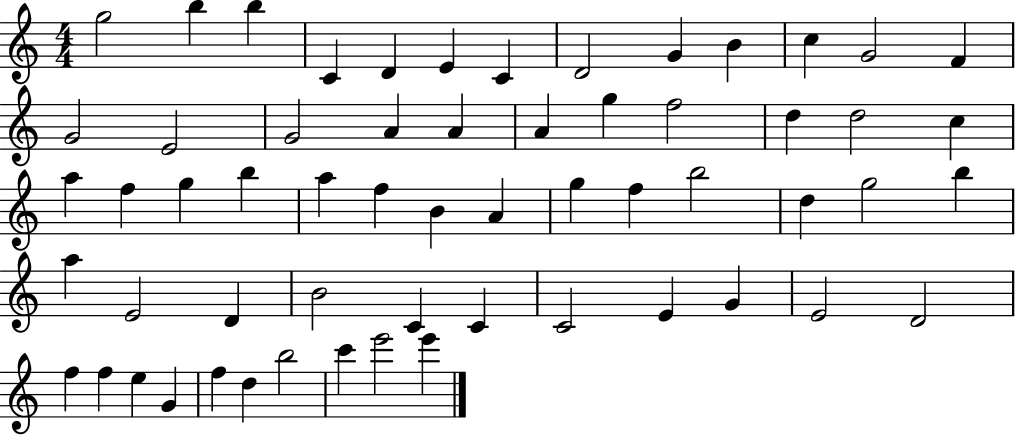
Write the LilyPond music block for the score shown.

{
  \clef treble
  \numericTimeSignature
  \time 4/4
  \key c \major
  g''2 b''4 b''4 | c'4 d'4 e'4 c'4 | d'2 g'4 b'4 | c''4 g'2 f'4 | \break g'2 e'2 | g'2 a'4 a'4 | a'4 g''4 f''2 | d''4 d''2 c''4 | \break a''4 f''4 g''4 b''4 | a''4 f''4 b'4 a'4 | g''4 f''4 b''2 | d''4 g''2 b''4 | \break a''4 e'2 d'4 | b'2 c'4 c'4 | c'2 e'4 g'4 | e'2 d'2 | \break f''4 f''4 e''4 g'4 | f''4 d''4 b''2 | c'''4 e'''2 e'''4 | \bar "|."
}